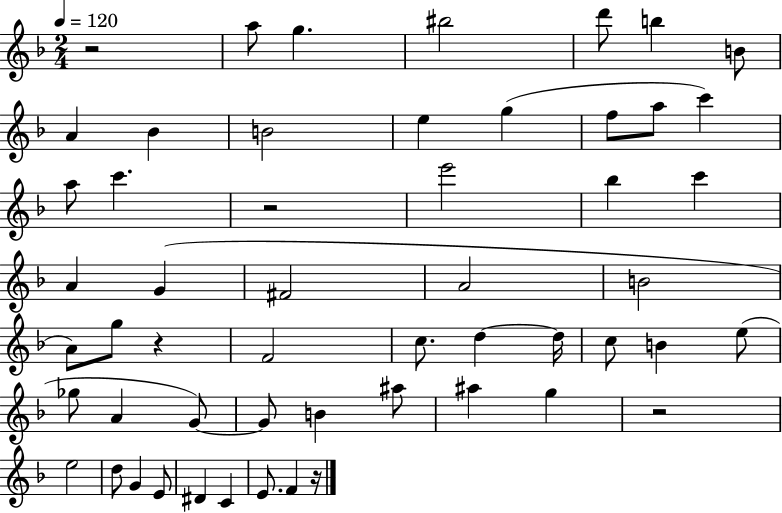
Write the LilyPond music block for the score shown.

{
  \clef treble
  \numericTimeSignature
  \time 2/4
  \key f \major
  \tempo 4 = 120
  r2 | a''8 g''4. | bis''2 | d'''8 b''4 b'8 | \break a'4 bes'4 | b'2 | e''4 g''4( | f''8 a''8 c'''4) | \break a''8 c'''4. | r2 | e'''2 | bes''4 c'''4 | \break a'4 g'4( | fis'2 | a'2 | b'2 | \break a'8) g''8 r4 | f'2 | c''8. d''4~ d''16 | c''8 b'4 e''8( | \break ges''8 a'4 g'8~) | g'8 b'4 ais''8 | ais''4 g''4 | r2 | \break e''2 | d''8 g'4 e'8 | dis'4 c'4 | e'8. f'4 r16 | \break \bar "|."
}